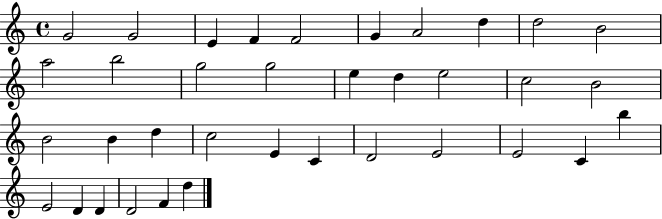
{
  \clef treble
  \time 4/4
  \defaultTimeSignature
  \key c \major
  g'2 g'2 | e'4 f'4 f'2 | g'4 a'2 d''4 | d''2 b'2 | \break a''2 b''2 | g''2 g''2 | e''4 d''4 e''2 | c''2 b'2 | \break b'2 b'4 d''4 | c''2 e'4 c'4 | d'2 e'2 | e'2 c'4 b''4 | \break e'2 d'4 d'4 | d'2 f'4 d''4 | \bar "|."
}